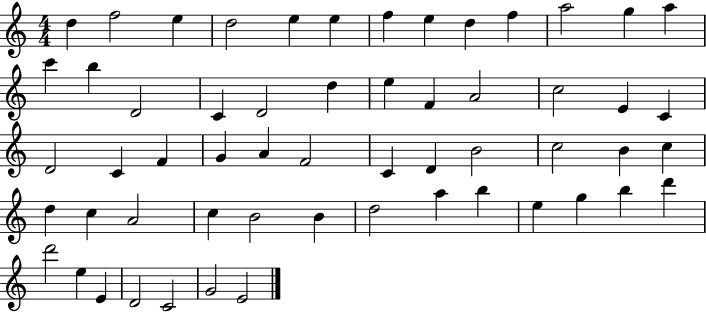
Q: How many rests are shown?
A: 0